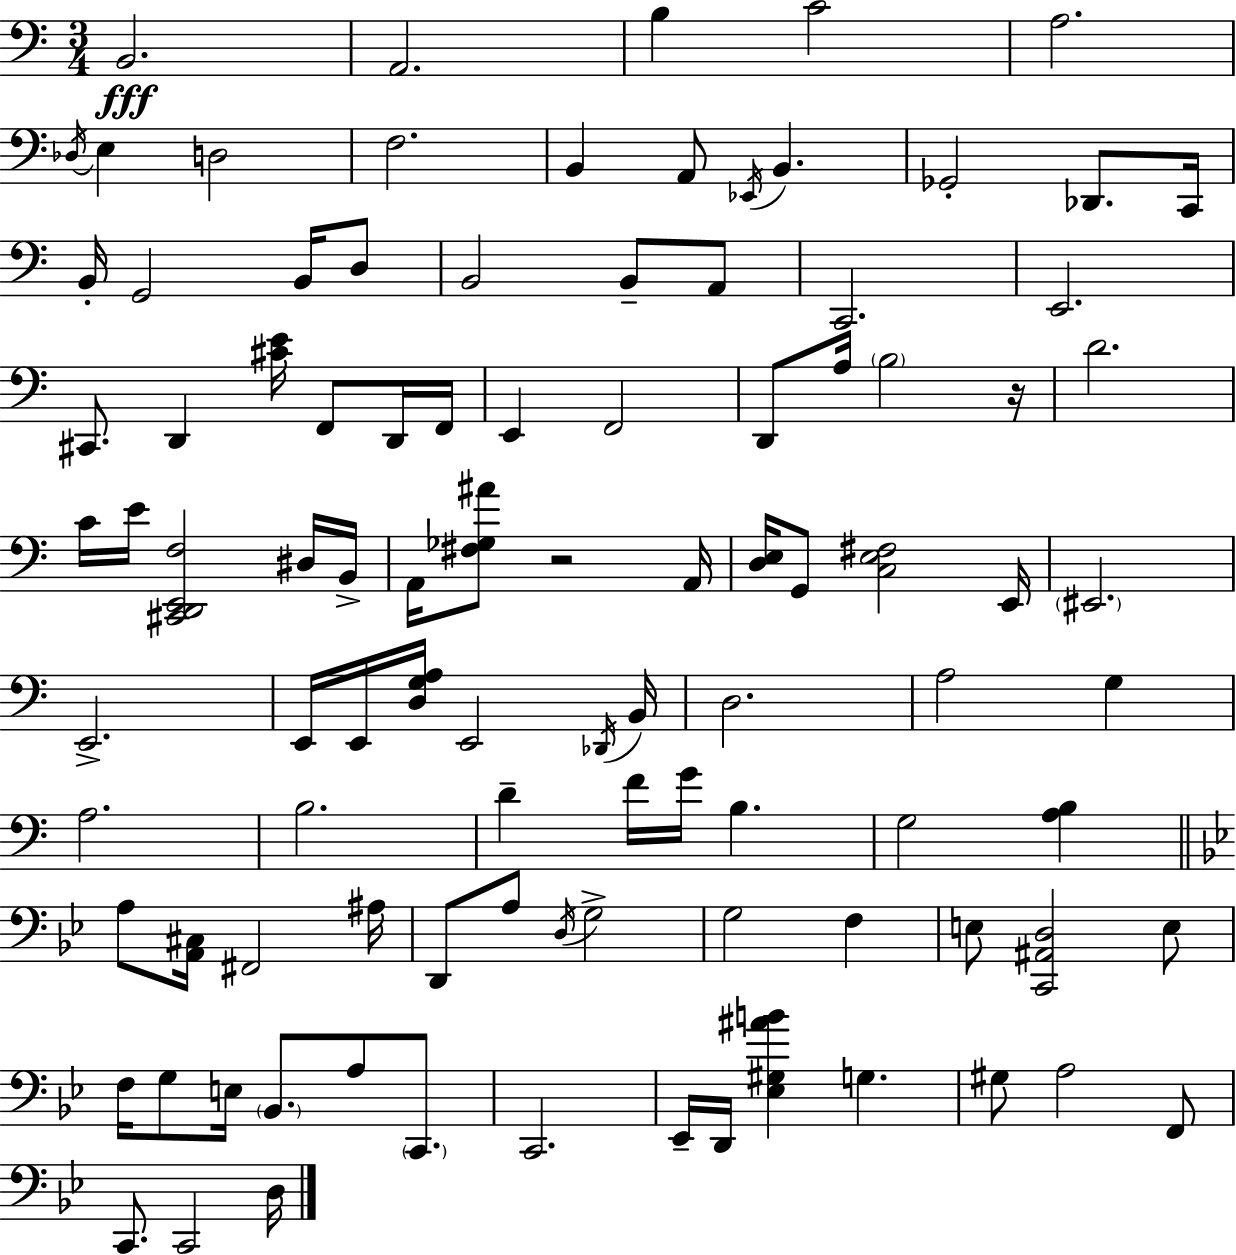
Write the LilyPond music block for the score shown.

{
  \clef bass
  \numericTimeSignature
  \time 3/4
  \key a \minor
  b,2.\fff | a,2. | b4 c'2 | a2. | \break \acciaccatura { des16 } e4 d2 | f2. | b,4 a,8 \acciaccatura { ees,16 } b,4. | ges,2-. des,8. c,16 | \break b,16-. g,2 b,16 d8 | b,2 b,8-- a,8 | c,2. | e,2. | \break cis,8. d,4 <cis' e'>16 f,8 d,16 f,16 | e,4 f,2 | d,8 a16 \parenthesize b2 r16 | d'2. | \break c'16 e'16 <cis, d, e, f>2 dis16 b,16-> | a,16 <fis ges ais'>8 r2 a,16 | <d e>16 g,8 <c e fis>2 e,16 | \parenthesize eis,2. | \break e,2.-> | e,16 e,16 <d g a>16 e,2 \acciaccatura { des,16 } b,16 | d2. | a2 g4 | \break a2. | b2. | d'4-- f'16 g'16 b4. | g2 <a b>4 | \break \bar "||" \break \key bes \major a8 <a, cis>16 fis,2 ais16 | d,8 a8 \acciaccatura { d16 } g2-> | g2 f4 | e8 <c, ais, d>2 e8 | \break f16 g8 e16 \parenthesize bes,8. a8 \parenthesize c,8. | c,2. | ees,16-- d,16 <ees gis ais' b'>4 g4. | gis8 a2 f,8 | \break c,8. c,2 d16 | \bar "|."
}